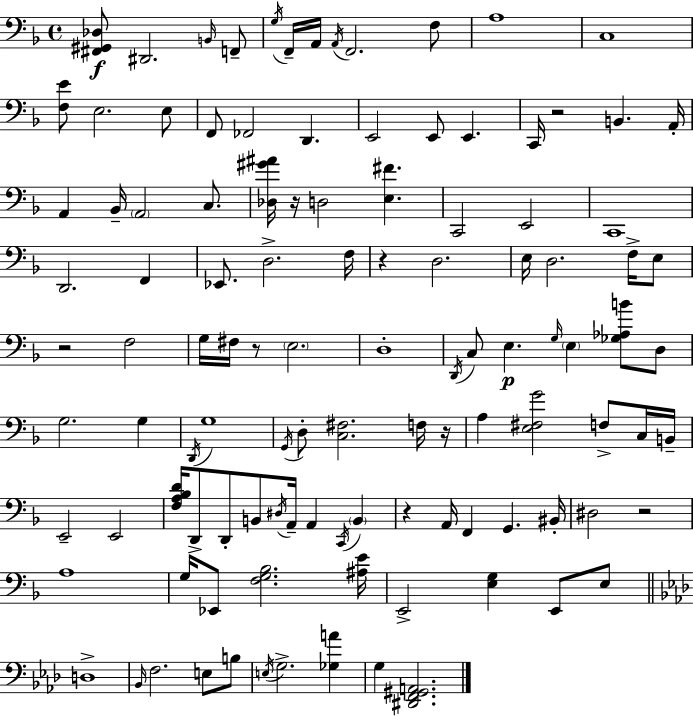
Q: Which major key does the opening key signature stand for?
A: F major